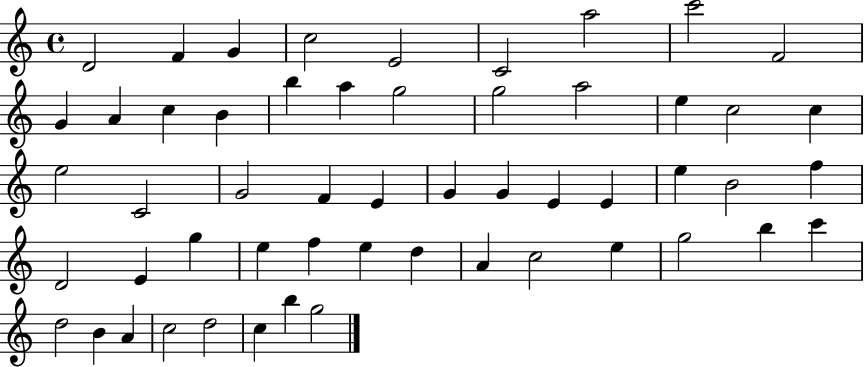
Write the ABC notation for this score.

X:1
T:
M:C
L:1/8
K:C
D4 F2 G2 | c4 E4 | C4 a4 | c'4 F4 |
G2 A2 c2 B2 | b2 a2 g4 | g4 a4 | e2 c4 c2 |
e4 C4 | G4 F2 E2 | G2 G2 E2 E2 | e2 B4 f2 |
D4 E2 g2 | e2 f2 e2 d2 | A2 c4 e2 | g4 b2 c'2 |
d4 B2 A2 | c4 d4 | c2 b2 g4 |]